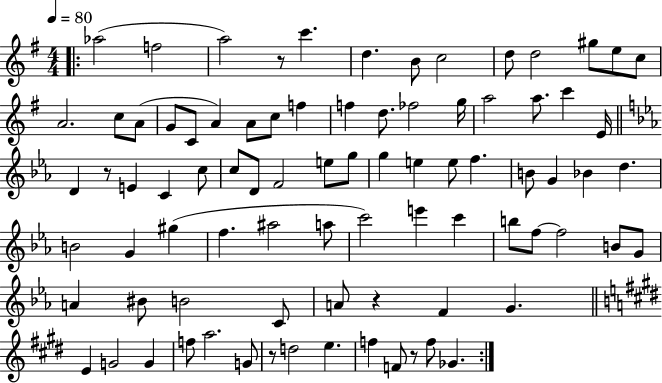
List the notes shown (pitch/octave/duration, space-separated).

Ab5/h F5/h A5/h R/e C6/q. D5/q. B4/e C5/h D5/e D5/h G#5/e E5/e C5/e A4/h. C5/e A4/e G4/e C4/e A4/q A4/e C5/e F5/q F5/q D5/e. Fb5/h G5/s A5/h A5/e. C6/q E4/s D4/q R/e E4/q C4/q C5/e C5/e D4/e F4/h E5/e G5/e G5/q E5/q E5/e F5/q. B4/e G4/q Bb4/q D5/q. B4/h G4/q G#5/q F5/q. A#5/h A5/e C6/h E6/q C6/q B5/e F5/e F5/h B4/e G4/e A4/q B#4/e B4/h C4/e A4/e R/q F4/q G4/q. E4/q G4/h G4/q F5/e A5/h. G4/e R/e D5/h E5/q. F5/q F4/e R/e F5/e Gb4/q.